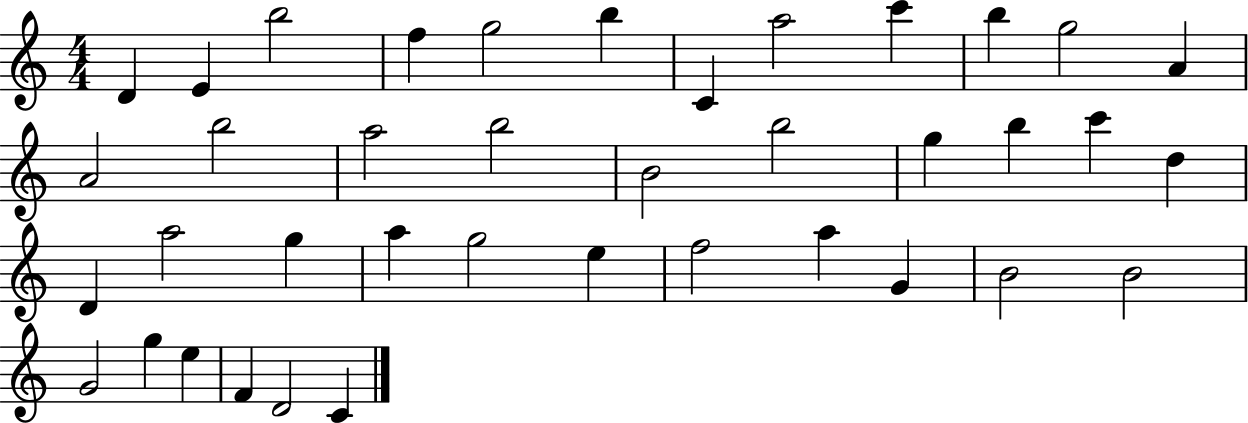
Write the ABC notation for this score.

X:1
T:
M:4/4
L:1/8
K:C
D2 E2 b4 | f2 g4 b2 | C2 a4 c'2 | b2 g4 A2 |
A4 b4 | a4 b4 | B4 b4 | g2 b2 c'2 d2 |
D2 a4 g2 | a2 g4 e2 | f4 a2 G2 | B4 B4 |
G4 g2 e2 | F2 D4 C2 |]